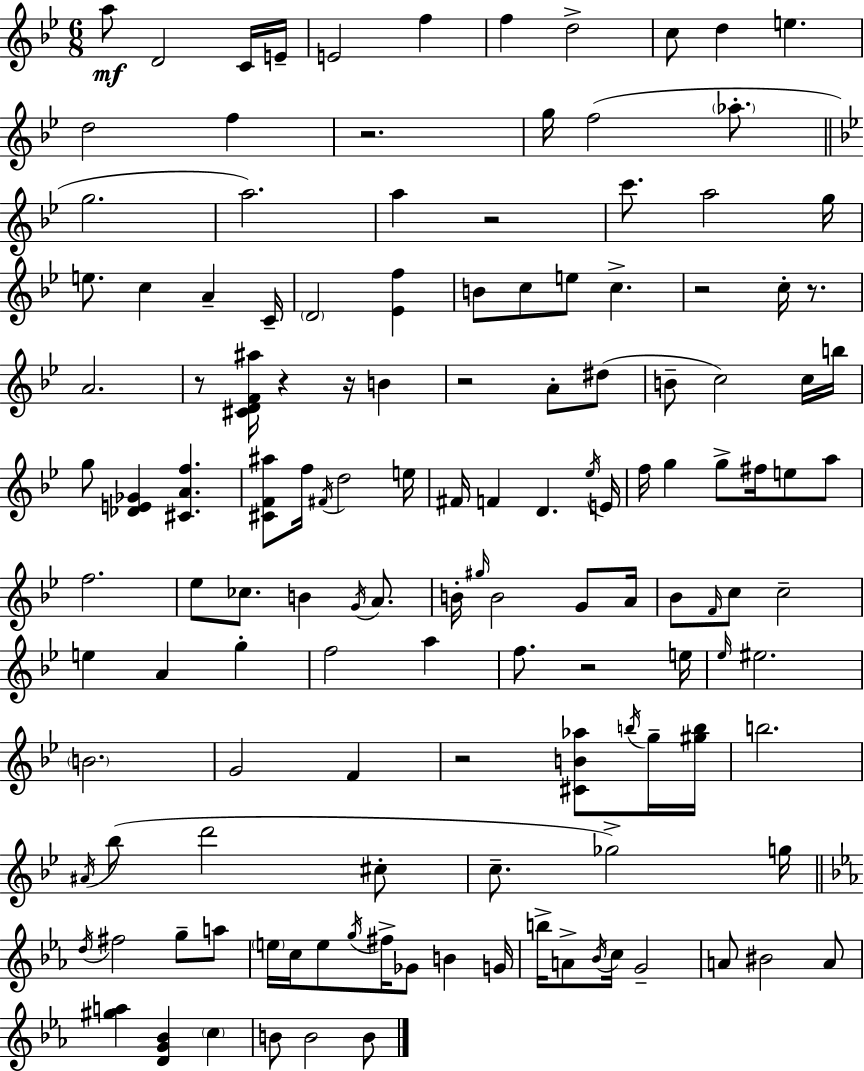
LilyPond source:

{
  \clef treble
  \numericTimeSignature
  \time 6/8
  \key g \minor
  a''8\mf d'2 c'16 e'16-- | e'2 f''4 | f''4 d''2-> | c''8 d''4 e''4. | \break d''2 f''4 | r2. | g''16 f''2( \parenthesize aes''8.-. | \bar "||" \break \key bes \major g''2. | a''2.) | a''4 r2 | c'''8. a''2 g''16 | \break e''8. c''4 a'4-- c'16-- | \parenthesize d'2 <ees' f''>4 | b'8 c''8 e''8 c''4.-> | r2 c''16-. r8. | \break a'2. | r8 <cis' d' f' ais''>16 r4 r16 b'4 | r2 a'8-. dis''8( | b'8-- c''2) c''16 b''16 | \break g''8 <des' e' ges'>4 <cis' a' f''>4. | <cis' f' ais''>8 f''16 \acciaccatura { fis'16 } d''2 e''16 | fis'16 f'4 d'4. \acciaccatura { ees''16 } e'16 | f''16 g''4 g''8-> fis''16 e''8 a''8 | \break f''2. | ees''8 ces''8. b'4 \acciaccatura { g'16 } a'8. | b'16-. \grace { gis''16 } b'2 g'8 a'16 | bes'8 \grace { f'16 } c''8 c''2-- | \break e''4 a'4 g''4-. | f''2 a''4 | f''8. r2 e''16 | \grace { ees''16 } eis''2. | \break \parenthesize b'2. | g'2 f'4 | r2 <cis' b' aes''>8 \acciaccatura { b''16 } g''16-- <gis'' b''>16 | b''2. | \break \acciaccatura { ais'16 }( bes''8 d'''2 cis''8-. | c''8.-- ges''2->) g''16 | \bar "||" \break \key c \minor \acciaccatura { d''16 } fis''2 g''8-- a''8 | \parenthesize e''16 c''16 e''8 \acciaccatura { g''16 } fis''16-> ges'8 b'4 g'16 | b''16-> a'8-> \acciaccatura { bes'16 } c''16 g'2-- | a'8 bis'2 a'8 | \break <gis'' a''>4 <d' g' bes'>4 \parenthesize c''4 | b'8 b'2 b'8 | \bar "|."
}